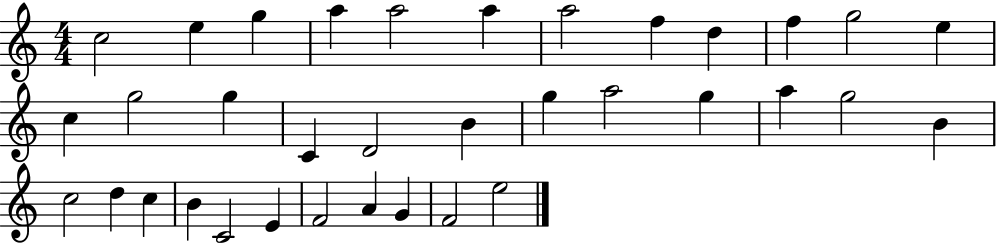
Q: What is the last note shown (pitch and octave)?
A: E5